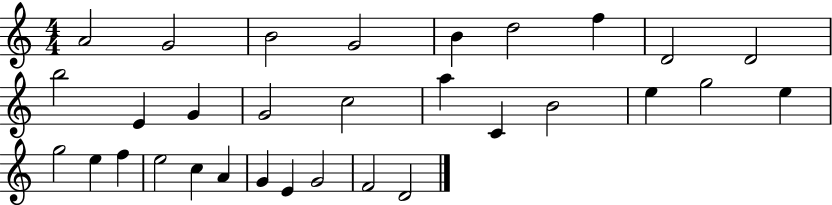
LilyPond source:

{
  \clef treble
  \numericTimeSignature
  \time 4/4
  \key c \major
  a'2 g'2 | b'2 g'2 | b'4 d''2 f''4 | d'2 d'2 | \break b''2 e'4 g'4 | g'2 c''2 | a''4 c'4 b'2 | e''4 g''2 e''4 | \break g''2 e''4 f''4 | e''2 c''4 a'4 | g'4 e'4 g'2 | f'2 d'2 | \break \bar "|."
}